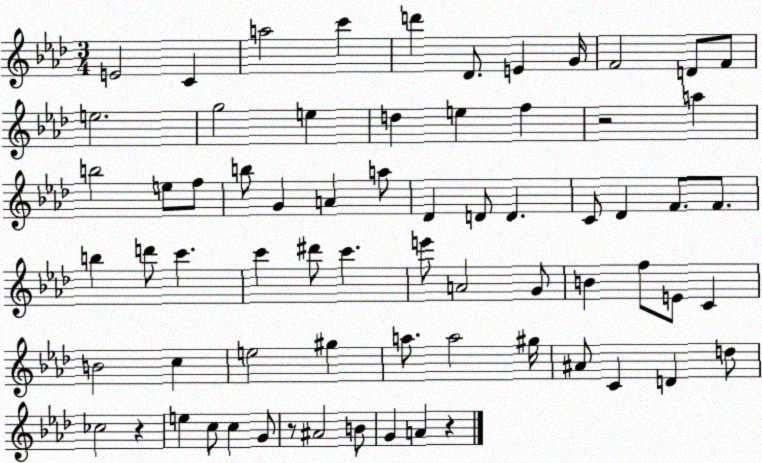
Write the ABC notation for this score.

X:1
T:
M:3/4
L:1/8
K:Ab
=E4 C2 | =a4 c'2 | =d'2 _D3/2 =E2 G/2 | F4 =D F |
=e6 | g4 =e2 | =d2 =e2 f2 | z4 =a2 |
=b4 =e f | =b G2 =A2 =a | D2 =D =D3 | C D2 F3/2 F3/2 |
=b2 =d' c'3 | c'2 ^d' c'3 | =e' =A4 G | =B2 f =E C2 |
=B4 c2 | =e4 ^g2 | =a3/2 =a4 ^g/2 | ^A C2 =D2 =d |
_c4 z2 | =e2 c c2 G | z ^A4 =B | G2 =A2 z2 |]